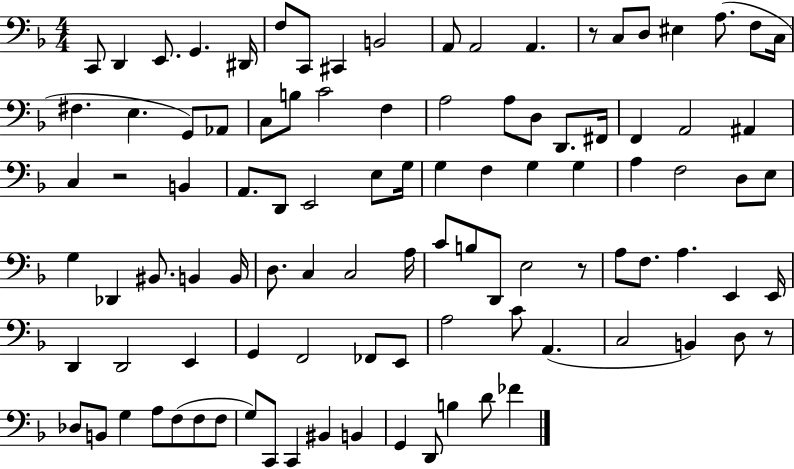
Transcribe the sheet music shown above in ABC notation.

X:1
T:
M:4/4
L:1/8
K:F clef=bass
C,, D,,2 E,,3/2 G,,3 ^D,,/2 | F, C,, ^C,,2 =B,,4 | A,, A,,4 A,,3 | z C, D, ^E,2 (A,3/2 F, C,/2 |
^F,3 E,3 G,,) _A,, | C, =B, C4 F,2 | A,4 A, D, D,,3/2 ^F,,/2 | F,,2 A,,4 ^A,,2 |
C,2 z4 =B,,2 | A,,3/2 D,, E,,4 E, G,/2 | G,2 F,2 G,2 G,2 | A,2 F,4 D, E, |
G,2 _D,,2 ^B,,3/2 =B,,2 =B,,/2 | D,3/2 C,2 C,4 A,/2 | C =B, D,, E,4 z | A, F,3/2 A,3 E,,2 E,,/2 |
D,,2 D,,4 E,,2 | G,,2 F,,4 _F,, E,, | A,4 C (A,,3 | C,4 =B,,2) D, z |
_D, =B,, G,2 A, (F, F, F, | G,) C,, C,,2 ^B,,2 =B,,2 | G,,2 D,, =B,2 D _F2 |]